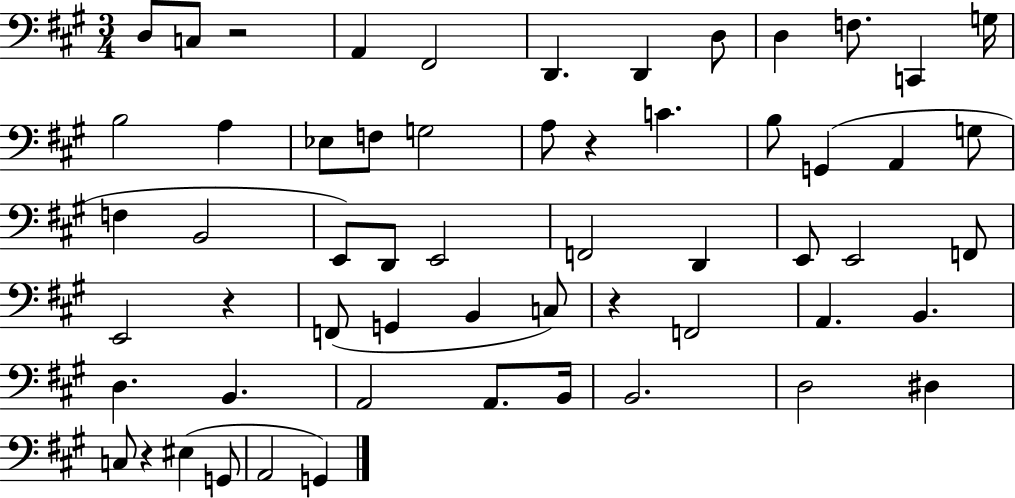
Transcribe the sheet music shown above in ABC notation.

X:1
T:
M:3/4
L:1/8
K:A clef=bass
D, =C, z4 | A,,2 F,,4 | D,,3 D,,2 D, | D,2 =F,3/2 =C,,2 =G,/2 |
B,4 A,2 | _E, =F, =G,4 | A, z2 =C3 | B, (=G,,2 A,,2 =G, |
=F,2 B,,4 | E,,) D,, E,,4 | =F,,4 D,,2 | E,, E,,4 =F,, |
E,,4 z2 | (=F,, =G,,2 B,,2 =C,) | z2 =F,,4 | A,,3 B,,3 |
D,3 B,,3 | A,,4 A,,3/2 B,,/2 | B,,6 | D,4 ^D,2 |
=C, z2 (^E,2 =G,, | A,,4 =G,,2) |]